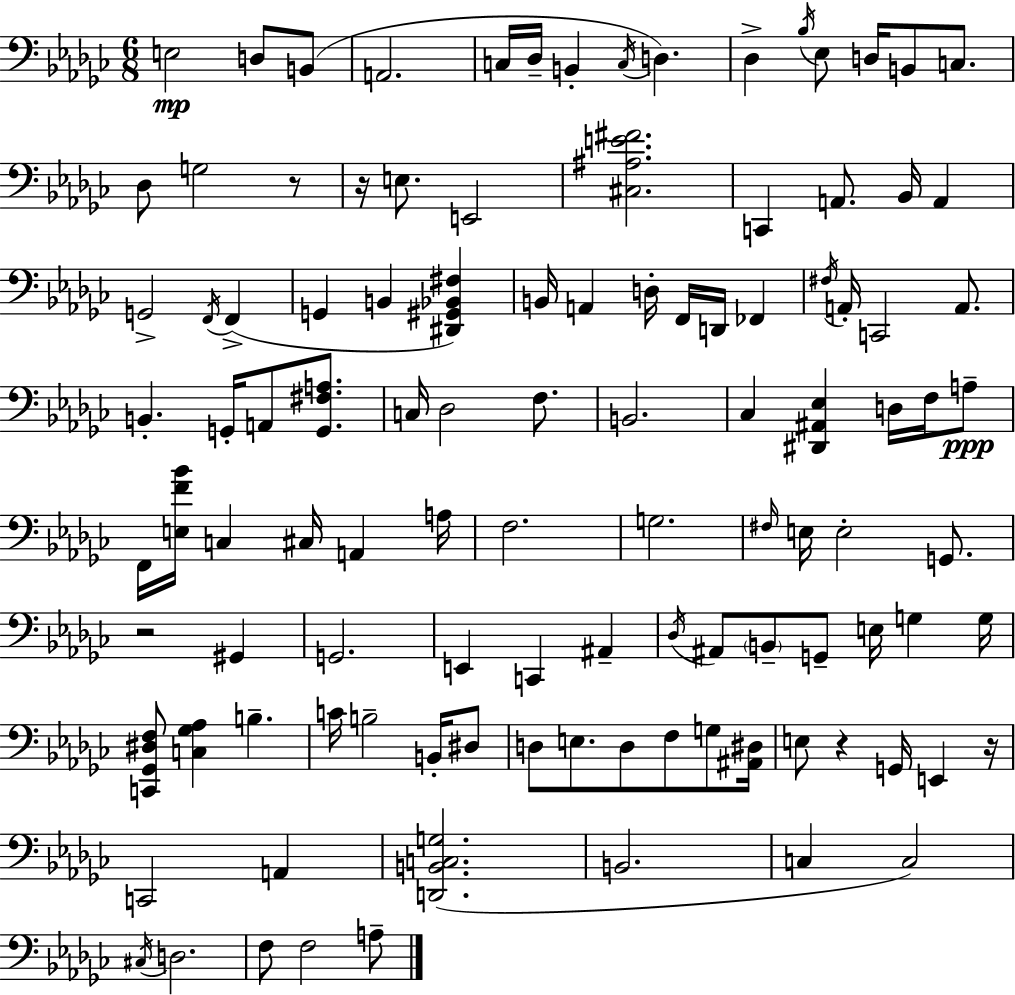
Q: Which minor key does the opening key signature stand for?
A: Eb minor